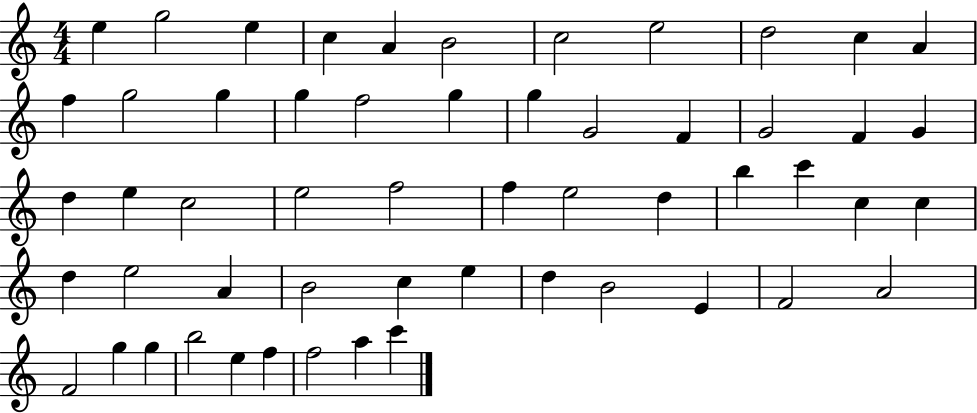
E5/q G5/h E5/q C5/q A4/q B4/h C5/h E5/h D5/h C5/q A4/q F5/q G5/h G5/q G5/q F5/h G5/q G5/q G4/h F4/q G4/h F4/q G4/q D5/q E5/q C5/h E5/h F5/h F5/q E5/h D5/q B5/q C6/q C5/q C5/q D5/q E5/h A4/q B4/h C5/q E5/q D5/q B4/h E4/q F4/h A4/h F4/h G5/q G5/q B5/h E5/q F5/q F5/h A5/q C6/q